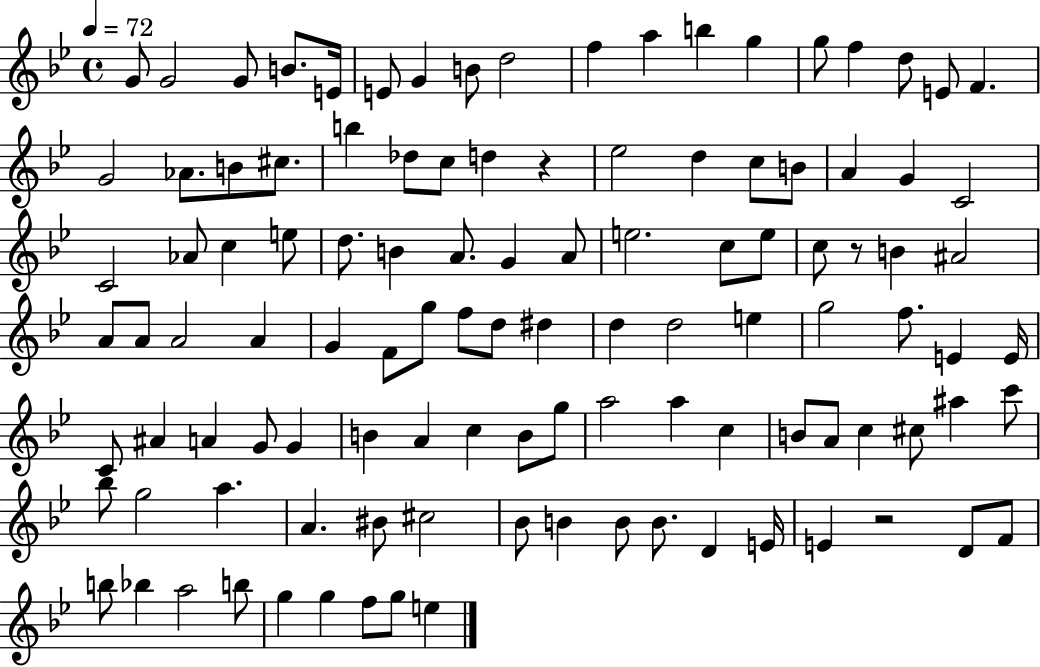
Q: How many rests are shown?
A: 3